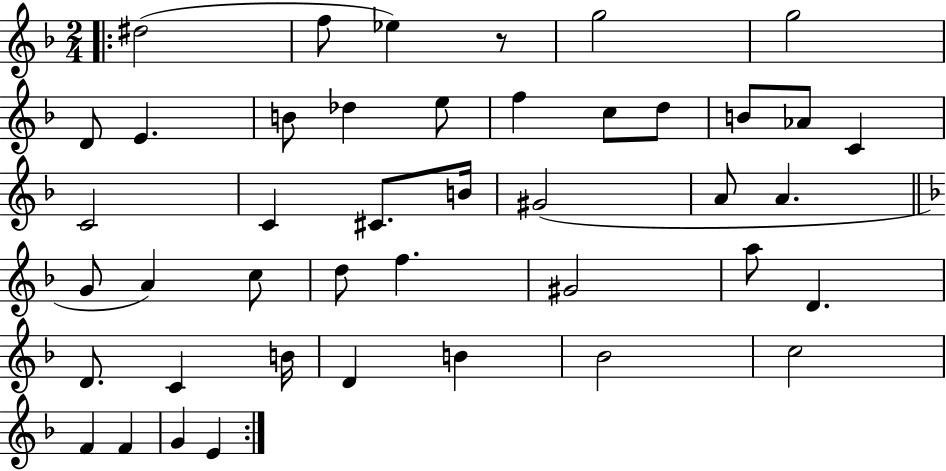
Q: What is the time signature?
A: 2/4